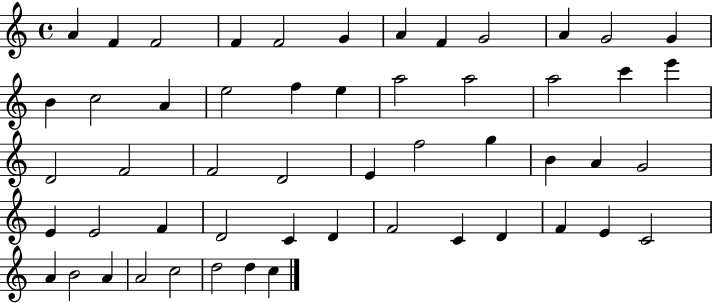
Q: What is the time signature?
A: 4/4